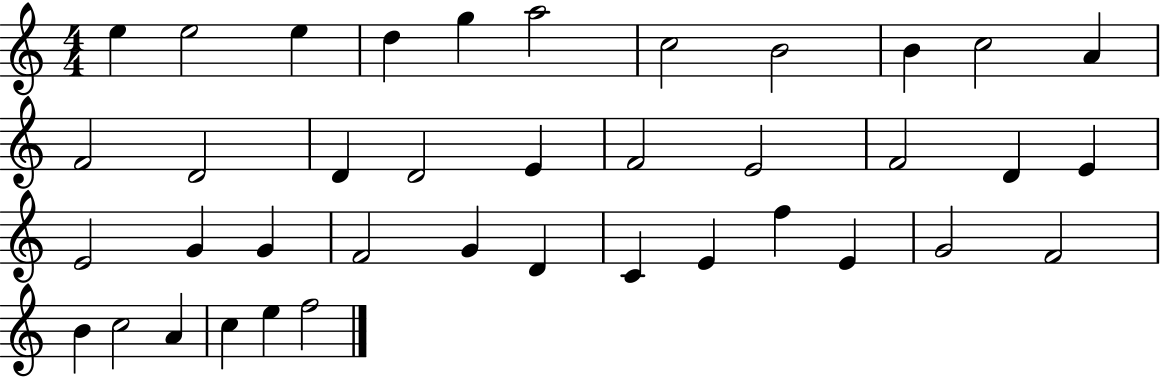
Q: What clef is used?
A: treble